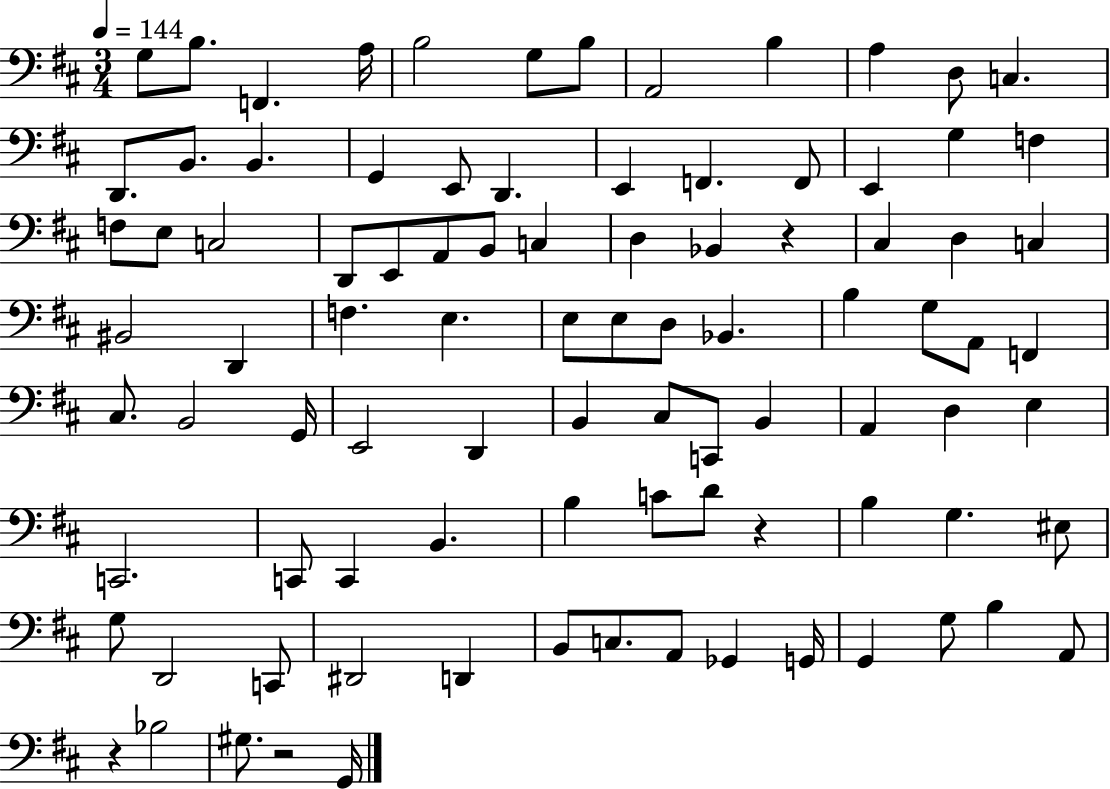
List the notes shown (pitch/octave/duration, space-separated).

G3/e B3/e. F2/q. A3/s B3/h G3/e B3/e A2/h B3/q A3/q D3/e C3/q. D2/e. B2/e. B2/q. G2/q E2/e D2/q. E2/q F2/q. F2/e E2/q G3/q F3/q F3/e E3/e C3/h D2/e E2/e A2/e B2/e C3/q D3/q Bb2/q R/q C#3/q D3/q C3/q B#2/h D2/q F3/q. E3/q. E3/e E3/e D3/e Bb2/q. B3/q G3/e A2/e F2/q C#3/e. B2/h G2/s E2/h D2/q B2/q C#3/e C2/e B2/q A2/q D3/q E3/q C2/h. C2/e C2/q B2/q. B3/q C4/e D4/e R/q B3/q G3/q. E#3/e G3/e D2/h C2/e D#2/h D2/q B2/e C3/e. A2/e Gb2/q G2/s G2/q G3/e B3/q A2/e R/q Bb3/h G#3/e. R/h G2/s